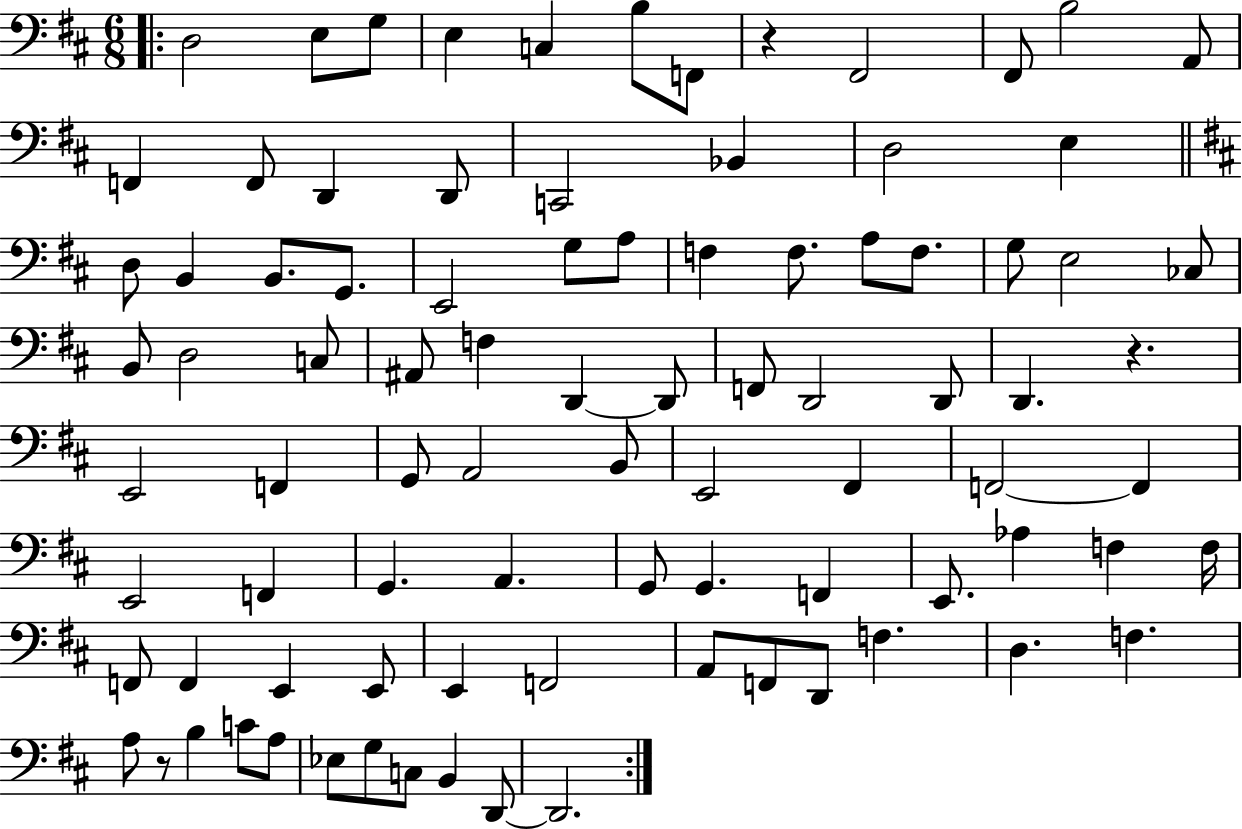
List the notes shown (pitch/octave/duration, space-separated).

D3/h E3/e G3/e E3/q C3/q B3/e F2/e R/q F#2/h F#2/e B3/h A2/e F2/q F2/e D2/q D2/e C2/h Bb2/q D3/h E3/q D3/e B2/q B2/e. G2/e. E2/h G3/e A3/e F3/q F3/e. A3/e F3/e. G3/e E3/h Cb3/e B2/e D3/h C3/e A#2/e F3/q D2/q D2/e F2/e D2/h D2/e D2/q. R/q. E2/h F2/q G2/e A2/h B2/e E2/h F#2/q F2/h F2/q E2/h F2/q G2/q. A2/q. G2/e G2/q. F2/q E2/e. Ab3/q F3/q F3/s F2/e F2/q E2/q E2/e E2/q F2/h A2/e F2/e D2/e F3/q. D3/q. F3/q. A3/e R/e B3/q C4/e A3/e Eb3/e G3/e C3/e B2/q D2/e D2/h.